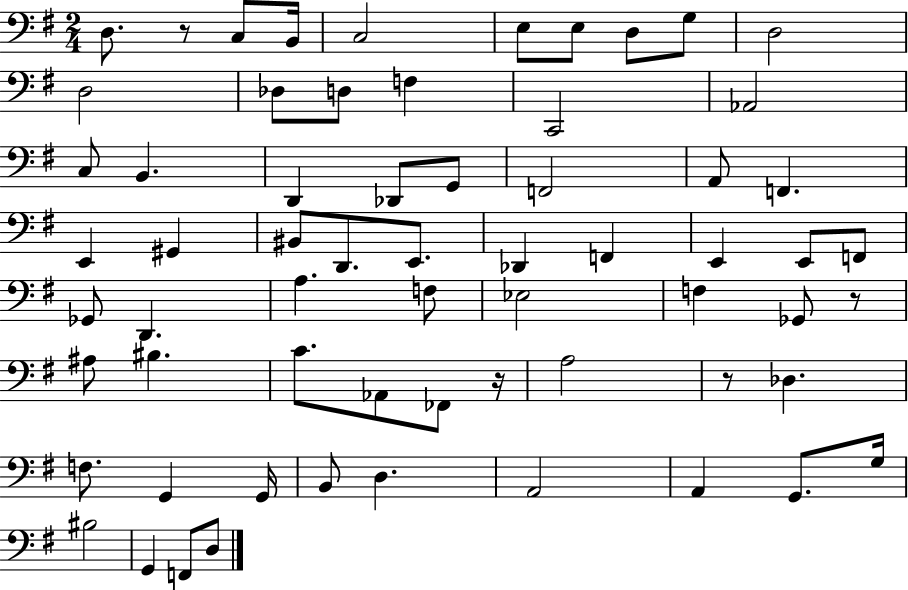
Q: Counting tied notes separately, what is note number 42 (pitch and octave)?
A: B#3